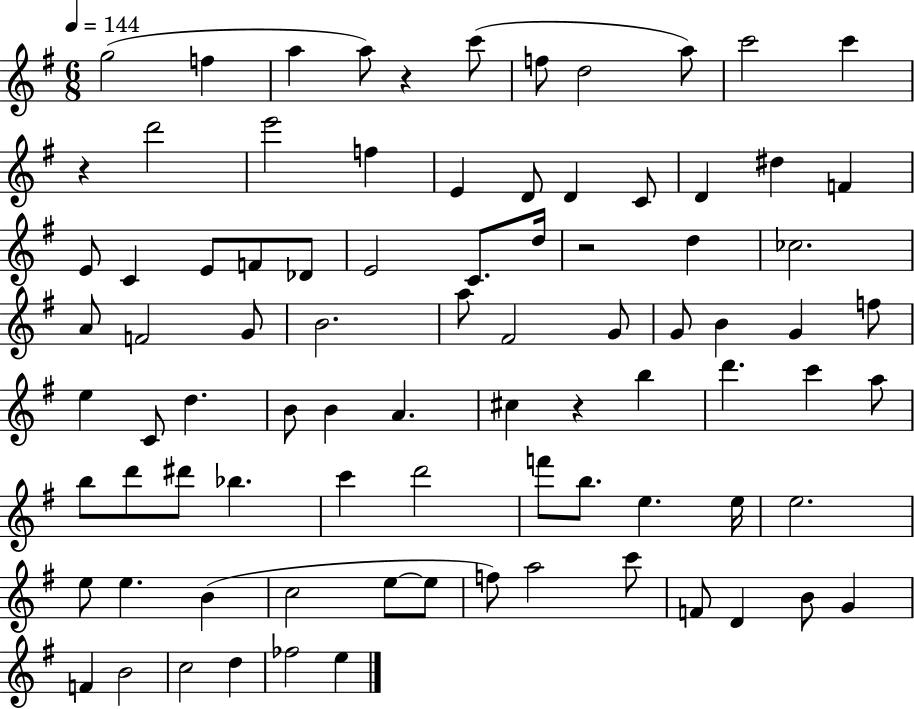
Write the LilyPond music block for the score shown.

{
  \clef treble
  \numericTimeSignature
  \time 6/8
  \key g \major
  \tempo 4 = 144
  g''2( f''4 | a''4 a''8) r4 c'''8( | f''8 d''2 a''8) | c'''2 c'''4 | \break r4 d'''2 | e'''2 f''4 | e'4 d'8 d'4 c'8 | d'4 dis''4 f'4 | \break e'8 c'4 e'8 f'8 des'8 | e'2 c'8. d''16 | r2 d''4 | ces''2. | \break a'8 f'2 g'8 | b'2. | a''8 fis'2 g'8 | g'8 b'4 g'4 f''8 | \break e''4 c'8 d''4. | b'8 b'4 a'4. | cis''4 r4 b''4 | d'''4. c'''4 a''8 | \break b''8 d'''8 dis'''8 bes''4. | c'''4 d'''2 | f'''8 b''8. e''4. e''16 | e''2. | \break e''8 e''4. b'4( | c''2 e''8~ e''8 | f''8) a''2 c'''8 | f'8 d'4 b'8 g'4 | \break f'4 b'2 | c''2 d''4 | fes''2 e''4 | \bar "|."
}